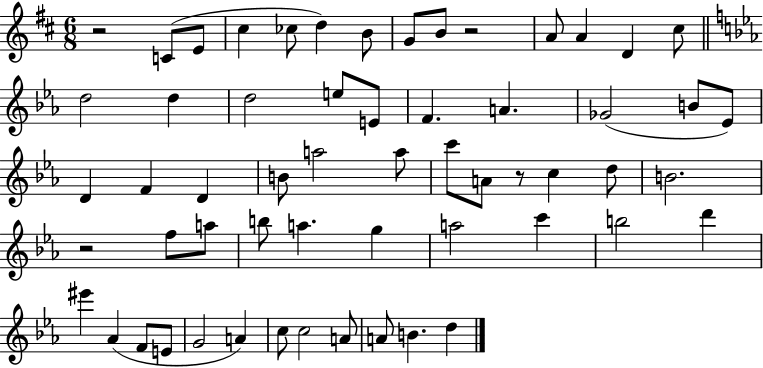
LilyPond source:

{
  \clef treble
  \numericTimeSignature
  \time 6/8
  \key d \major
  r2 c'8( e'8 | cis''4 ces''8 d''4) b'8 | g'8 b'8 r2 | a'8 a'4 d'4 cis''8 | \break \bar "||" \break \key ees \major d''2 d''4 | d''2 e''8 e'8 | f'4. a'4. | ges'2( b'8 ees'8) | \break d'4 f'4 d'4 | b'8 a''2 a''8 | c'''8 a'8 r8 c''4 d''8 | b'2. | \break r2 f''8 a''8 | b''8 a''4. g''4 | a''2 c'''4 | b''2 d'''4 | \break eis'''4 aes'4( f'8 e'8 | g'2 a'4) | c''8 c''2 a'8 | a'8 b'4. d''4 | \break \bar "|."
}